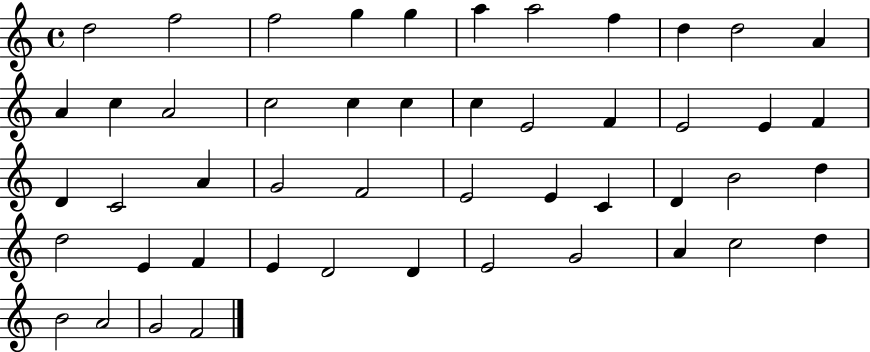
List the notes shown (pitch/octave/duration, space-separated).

D5/h F5/h F5/h G5/q G5/q A5/q A5/h F5/q D5/q D5/h A4/q A4/q C5/q A4/h C5/h C5/q C5/q C5/q E4/h F4/q E4/h E4/q F4/q D4/q C4/h A4/q G4/h F4/h E4/h E4/q C4/q D4/q B4/h D5/q D5/h E4/q F4/q E4/q D4/h D4/q E4/h G4/h A4/q C5/h D5/q B4/h A4/h G4/h F4/h